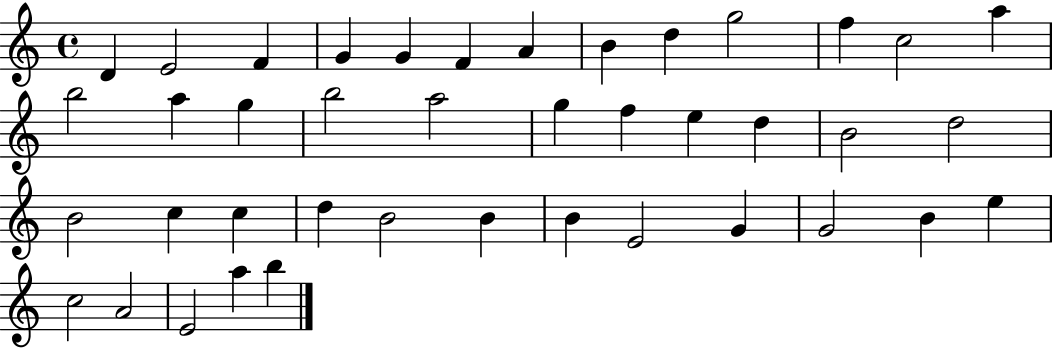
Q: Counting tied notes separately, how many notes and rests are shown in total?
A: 41